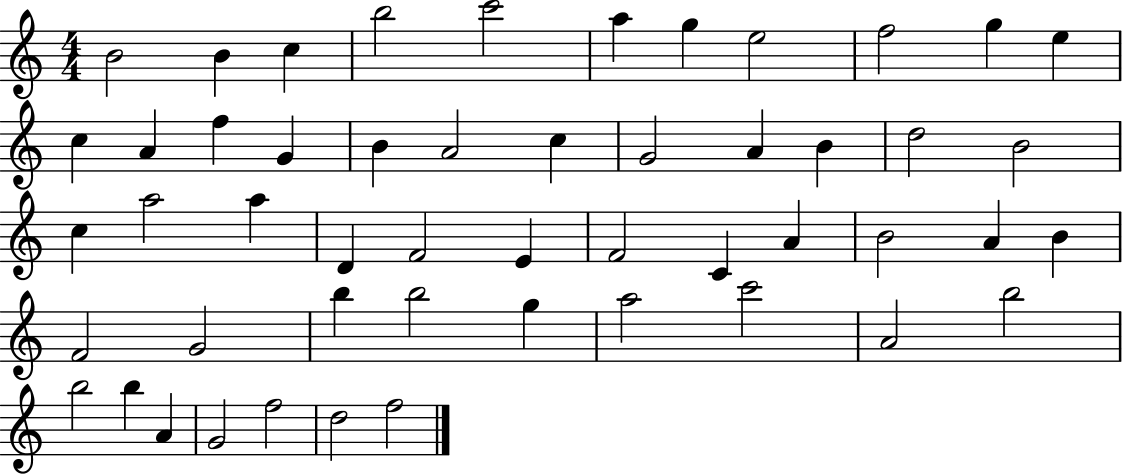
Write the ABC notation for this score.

X:1
T:
M:4/4
L:1/8
K:C
B4 B2 c2 | b4 c'4 | a2 g2 e4 | f4 g2 e2 |
c2 A2 f2 G2 | B2 A4 c2 | G4 A2 B2 | d4 B4 |
c2 a4 a2 | D2 F4 E2 | F4 C2 A2 | B4 A2 B2 |
F4 G4 | b2 b4 g2 | a4 c'4 | A4 b4 |
b4 b2 A2 | G4 f4 | d4 f4 |]